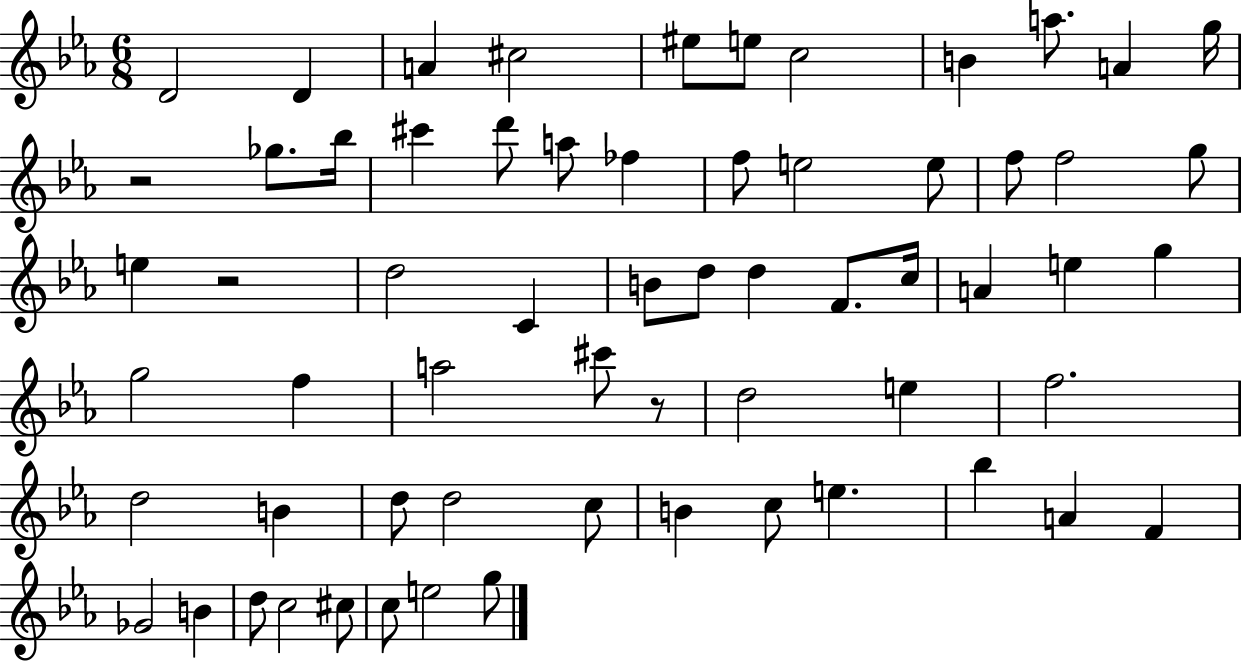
{
  \clef treble
  \numericTimeSignature
  \time 6/8
  \key ees \major
  d'2 d'4 | a'4 cis''2 | eis''8 e''8 c''2 | b'4 a''8. a'4 g''16 | \break r2 ges''8. bes''16 | cis'''4 d'''8 a''8 fes''4 | f''8 e''2 e''8 | f''8 f''2 g''8 | \break e''4 r2 | d''2 c'4 | b'8 d''8 d''4 f'8. c''16 | a'4 e''4 g''4 | \break g''2 f''4 | a''2 cis'''8 r8 | d''2 e''4 | f''2. | \break d''2 b'4 | d''8 d''2 c''8 | b'4 c''8 e''4. | bes''4 a'4 f'4 | \break ges'2 b'4 | d''8 c''2 cis''8 | c''8 e''2 g''8 | \bar "|."
}